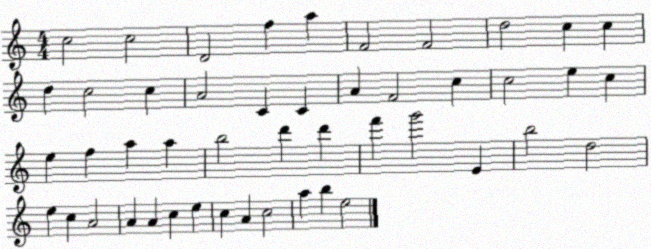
X:1
T:
M:4/4
L:1/8
K:C
c4 c4 | D4 f2 a2 | F4 F4 | d4 c2 c2 |
d2 c4 c2 | A4 C2 C2 | A2 F4 c2 | c4 e2 c2 |
e2 f2 a2 a2 | b4 d'2 d'2 | f'2 g'4 E2 | b4 d4 |
e2 c2 A4 | A2 A2 c2 e2 | c2 A2 c4 | a2 b2 e4 |]